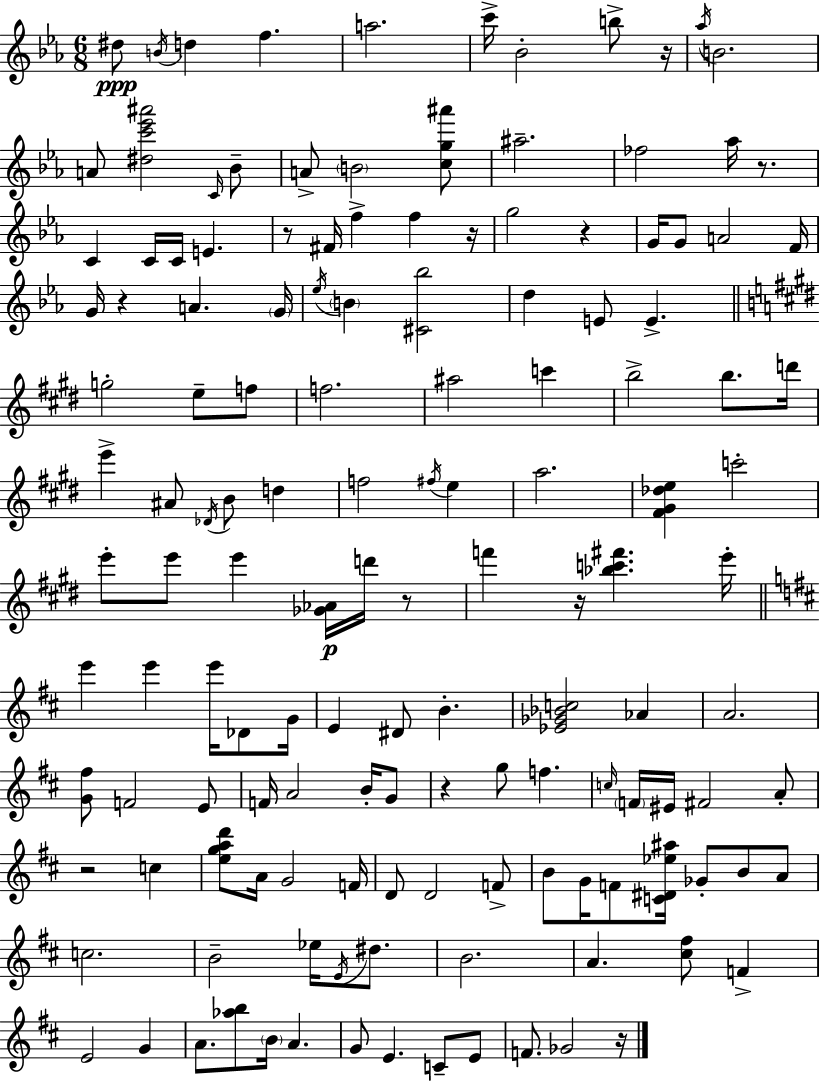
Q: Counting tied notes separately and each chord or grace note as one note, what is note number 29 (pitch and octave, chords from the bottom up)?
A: G4